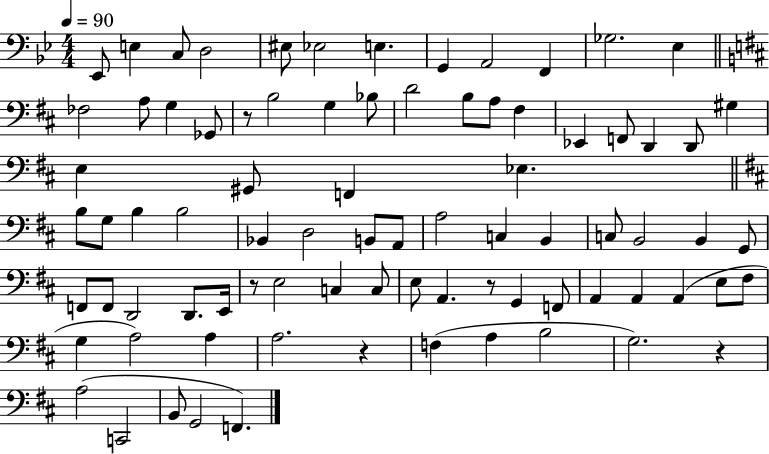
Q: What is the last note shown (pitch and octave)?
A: F2